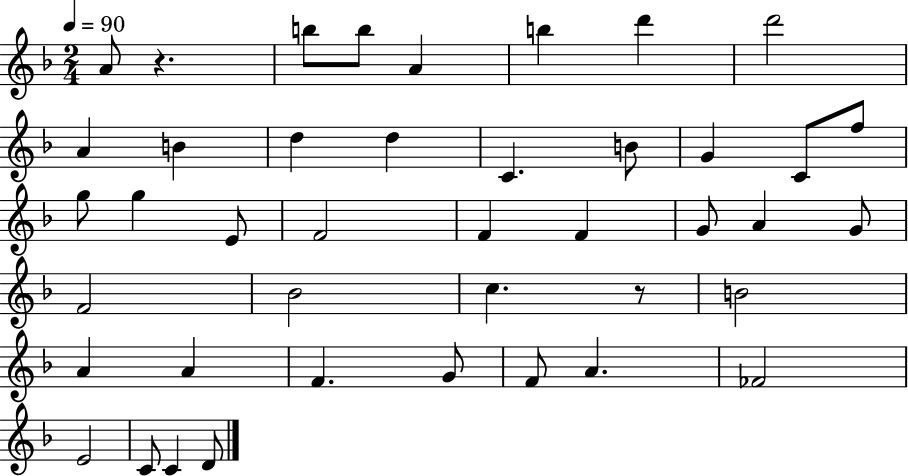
X:1
T:
M:2/4
L:1/8
Q:1/4=90
K:F
A z3 | =b =b A2 | =b2 d'2 | d'4 |
A2 =B2 | d2 d2 | C3 =B | G2 C f |
g g2 E | F4 | F2 F2 | G A2 G |
F4 | B4 | c3 z | =B4 |
A2 A2 | F3 G | F A3 | _F4 |
E4 | C C2 D |]